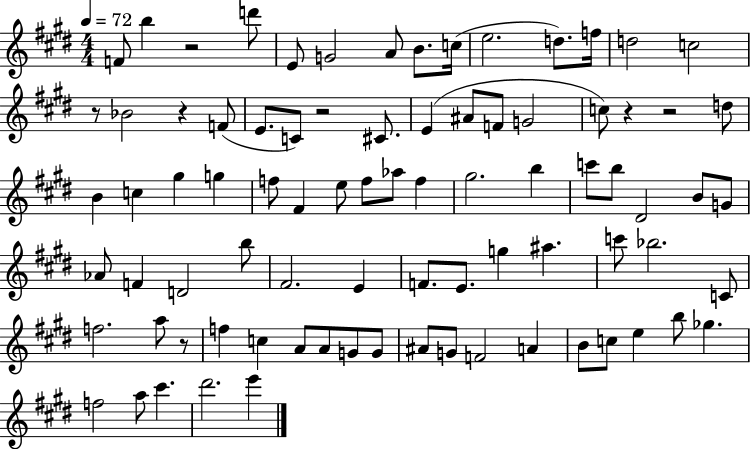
{
  \clef treble
  \numericTimeSignature
  \time 4/4
  \key e \major
  \tempo 4 = 72
  f'8 b''4 r2 d'''8 | e'8 g'2 a'8 b'8. c''16( | e''2. d''8.) f''16 | d''2 c''2 | \break r8 bes'2 r4 f'8( | e'8. c'8) r2 cis'8. | e'4( ais'8 f'8 g'2 | c''8) r4 r2 d''8 | \break b'4 c''4 gis''4 g''4 | f''8 fis'4 e''8 f''8 aes''8 f''4 | gis''2. b''4 | c'''8 b''8 dis'2 b'8 g'8 | \break aes'8 f'4 d'2 b''8 | fis'2. e'4 | f'8. e'8. g''4 ais''4. | c'''8 bes''2. c'8 | \break f''2. a''8 r8 | f''4 c''4 a'8 a'8 g'8 g'8 | ais'8 g'8 f'2 a'4 | b'8 c''8 e''4 b''8 ges''4. | \break f''2 a''8 cis'''4. | dis'''2. e'''4 | \bar "|."
}